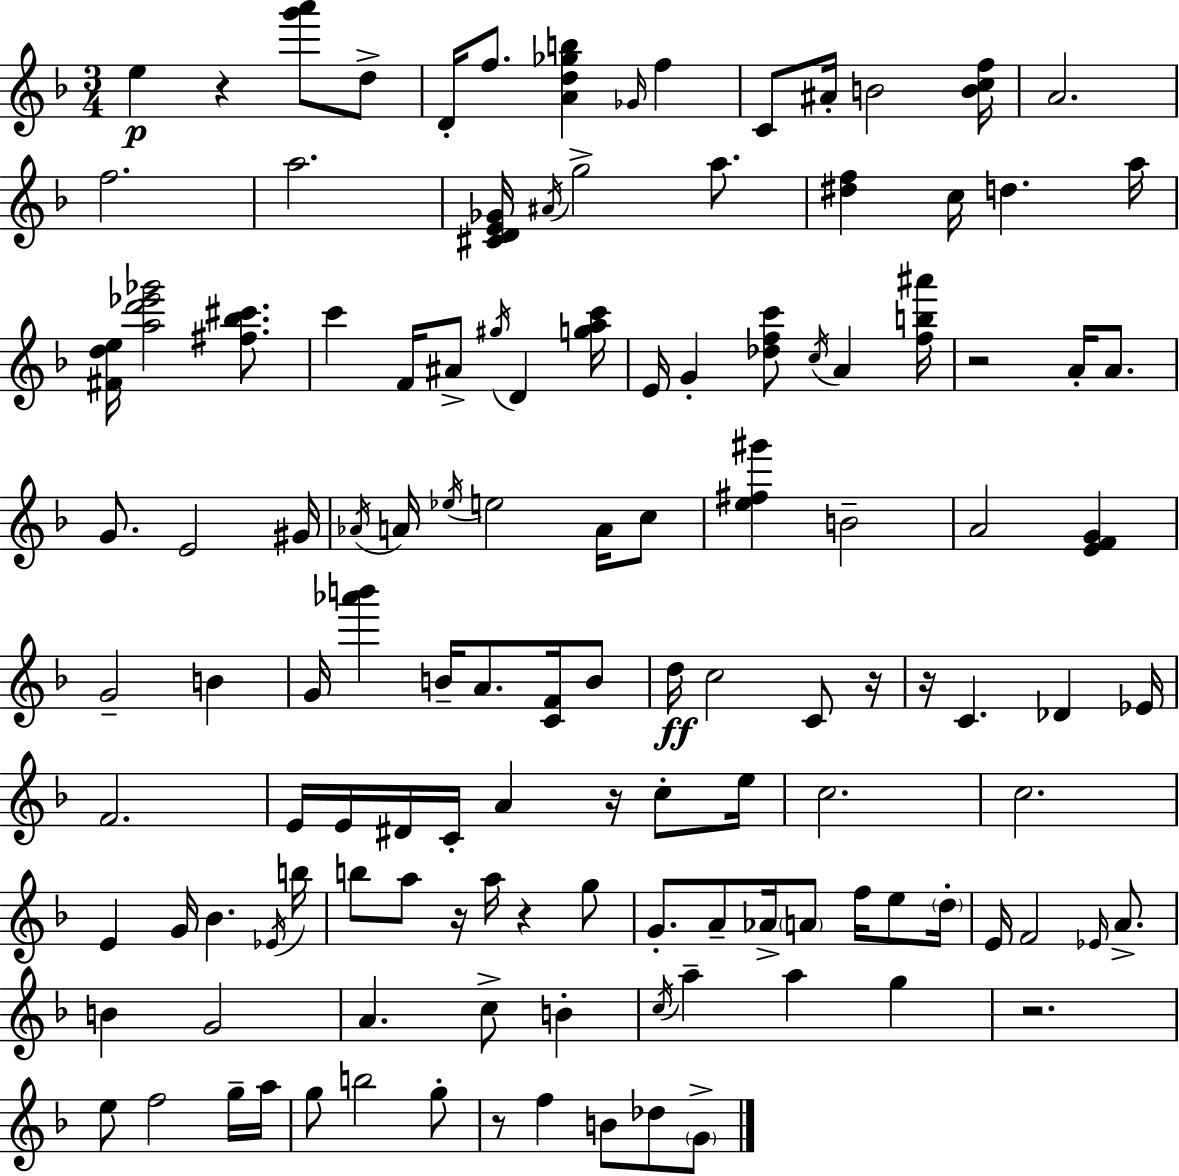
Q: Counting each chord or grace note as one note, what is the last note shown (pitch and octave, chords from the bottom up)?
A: G4